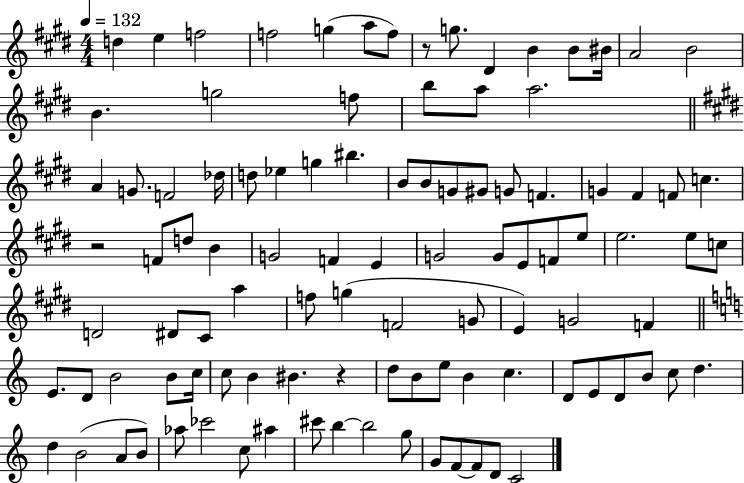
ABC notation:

X:1
T:
M:4/4
L:1/8
Q:1/4=132
K:E
=d2 e2 =f4 | =f4 (=g2 a =f) | z =g3/2 D2 B2 B ^B/2 | A4 B4 |
B3 =g4 =f | b a a6 ||
K:E
A2 =G3/2 =F4 _d/2 | =d _e2 =g2 ^b3 | B B =G ^G =G =F3 | =G2 F2 =F =c3 |
z4 =F =d B2 | =G4 =F2 E2 | =G4 =G E =F e | e6 e =c |
=D4 ^D C a2 | =f (=g2 =F4 =G | E2) =G4 =F2 ||
K:Am
E3/2 D B4 B c/2 | c B2 ^B3 z2 | d B e B2 c3 | D E D B c d3 |
d2 (B4 A B) | _a _c'4 =c ^a2 | ^c' b2- b4 g | G F- F D C4 |]